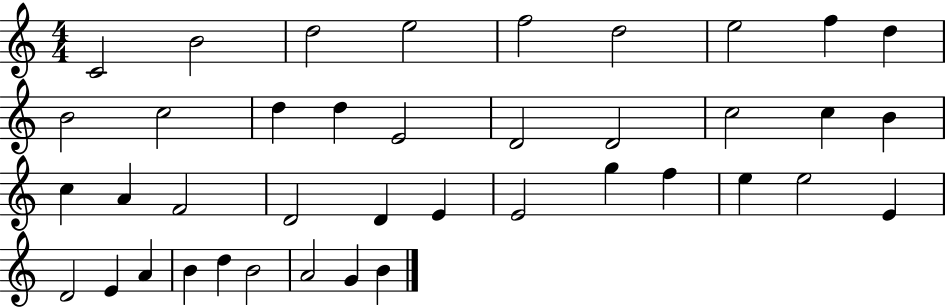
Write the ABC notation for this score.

X:1
T:
M:4/4
L:1/8
K:C
C4 B4 | d4 e4 | f4 d4 | e4 f2 d2 |
B4 c4 | d2 d2 E4 | D4 D4 | c4 c2 B2 |
c2 A2 F4 | D4 D2 E2 | E4 g2 f2 | e2 e4 E2 |
D4 E2 A2 | B2 d2 B4 | A4 G2 B2 |]